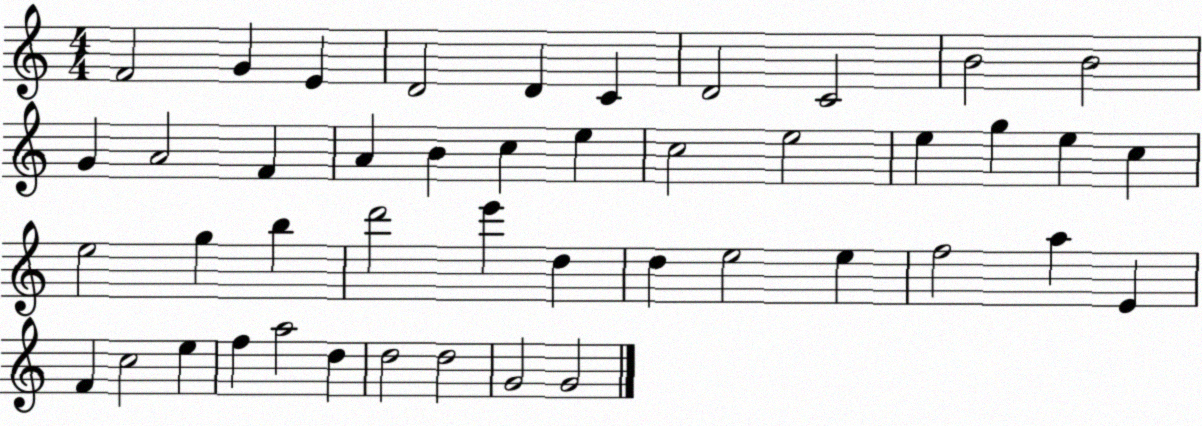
X:1
T:
M:4/4
L:1/8
K:C
F4 G2 E2 | D4 D2 C2 | D4 C4 | B4 B4 |
G2 A4 F2 | A2 B2 c2 e2 | c4 e4 | e2 g2 e2 c2 |
e4 g2 b2 | d'4 e'2 d2 | d2 e4 e2 | f4 a2 E2 |
F2 c4 e2 | f2 a4 d2 | d4 d4 | G4 G4 |]